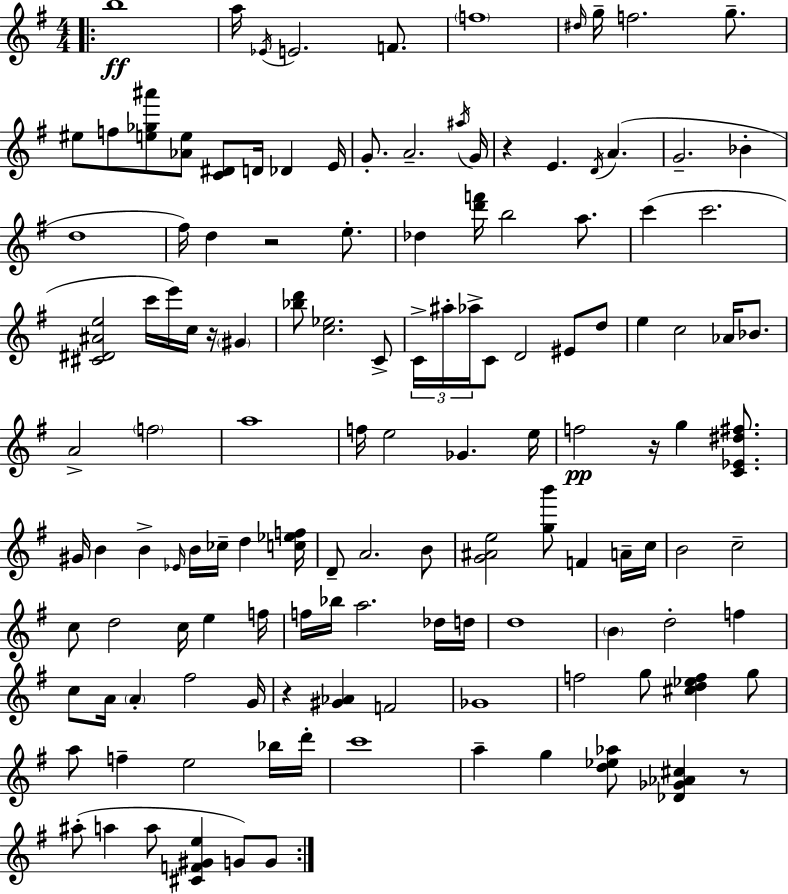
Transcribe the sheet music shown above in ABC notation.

X:1
T:
M:4/4
L:1/8
K:Em
|: !ff!b8 | a/2 {/_E/2} =E6 =F3/2 | =f8 | {^d/2} !tenuto!g/2 =f6 !tenuto!g3/2 |
^e =f [=e_g^a'] [_A=e] [C^D] =D/2 _D2 =E/2 | .G3/2 !tenuto!A6 {/^a/2} G/2 | z2 E3 {/D/2} (A3 | !tenuto!G6 ._B2 |
d8 | f/2) d2 z4 .e3/2 | _d2 [=d'=f']/2 b4 a3/2 | (c'2 c'6 |
[^C^D^Ae]4 =c'/2 e'/2) =c/2 z/2 ^G2 | [_bd'] [c_e]6 !accent!C | (3!accent!C/2 .^a/2 !accent!_a/2 C D4 ^E d | e2 c4 _A/2 _B3/2 |
!accent!A4 =f4 | a8 | =f/2 e4 _G3 e/2 | !pp!=f4 z/2 g2 [C_E^d^f]3/2 |
^G/2 B2 !accent!B2 {_E/2} B/2 !tenuto!_c/2 d2 [=c_e=f]/2 | !tenuto!D A6 B | [G^Ae]4 [gb'] =F2 !tenuto!=A/2 c/2 | B4 !tenuto!c4 |
c d4 c/2 e2 =f/2 | =f/2 _b/2 a6 _d/2 =d/2 | d8 | B2 .d4 =f2 |
c A/2 .A2 f4 G/2 | z2 [^G_A]2 =F4 | _G8 | =f4 g [^cd_e=f]2 g |
a !tenuto!=f2 e4 _b/2 .d'/2 | c'8 | !tenuto!a2 g2 [d_e_a] [_D_G_A^c]2 z | (.^a =a2 =a [^C=F^Ge]2 =G) =G :|